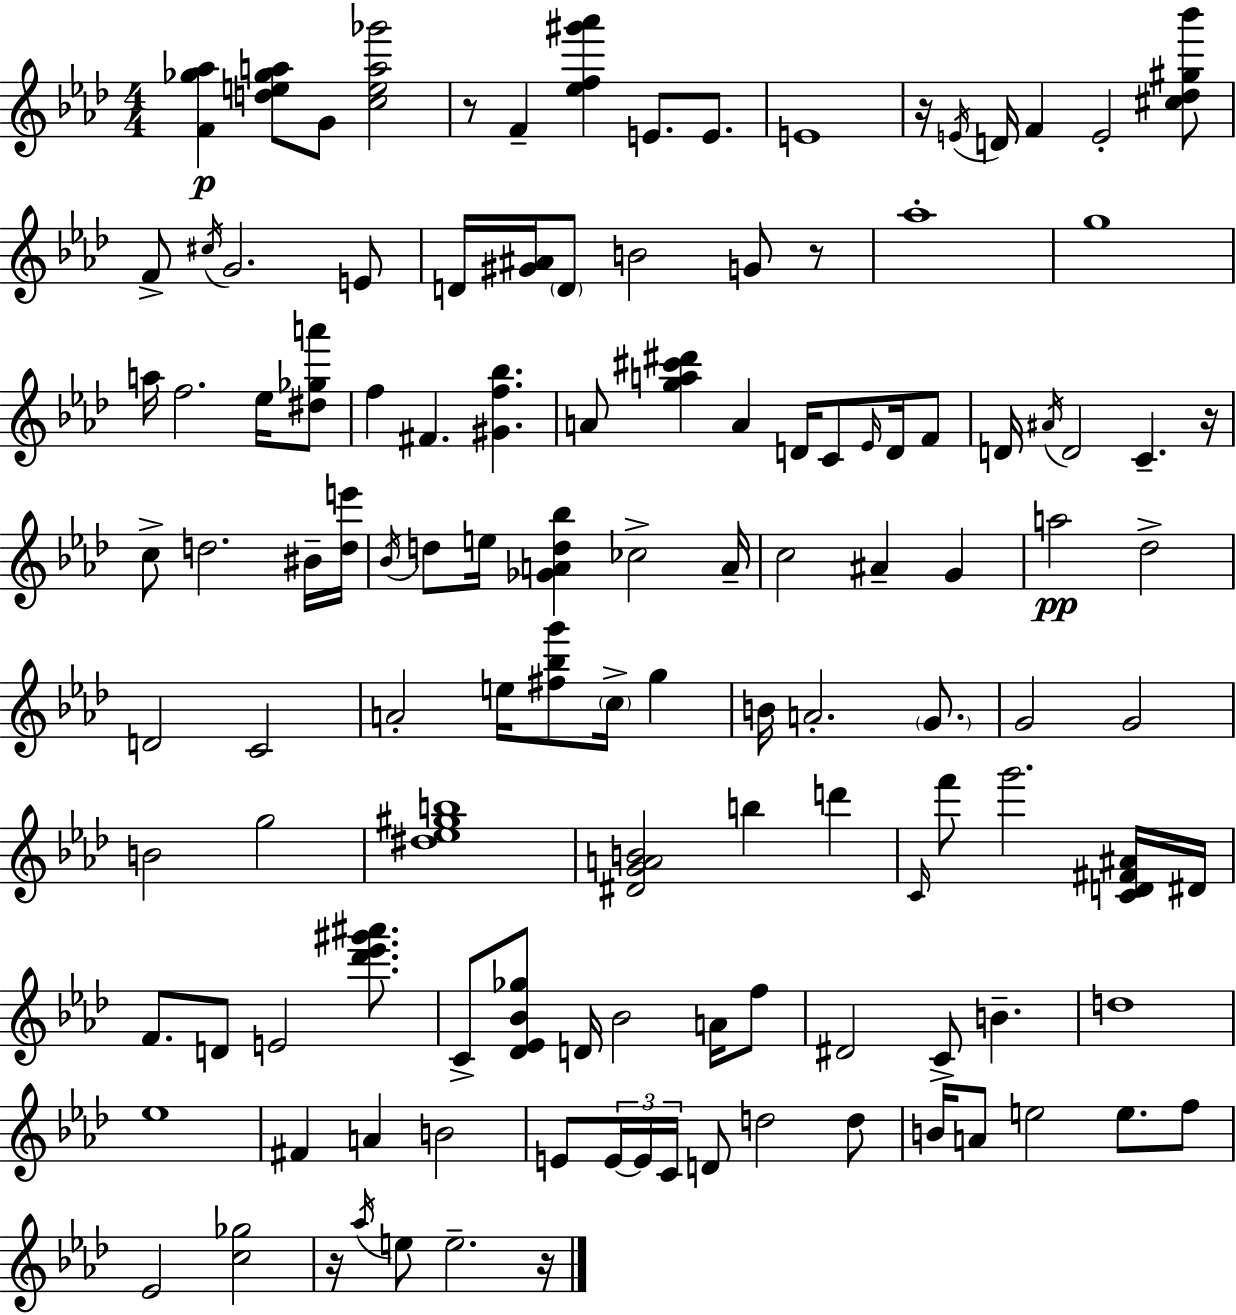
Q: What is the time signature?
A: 4/4